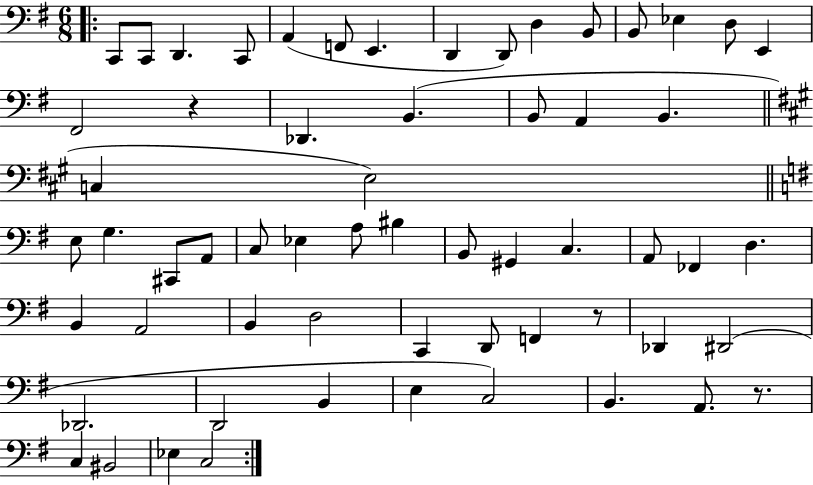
{
  \clef bass
  \numericTimeSignature
  \time 6/8
  \key g \major
  \repeat volta 2 { \bar ".|:" c,8 c,8 d,4. c,8 | a,4( f,8 e,4. | d,4 d,8) d4 b,8 | b,8 ees4 d8 e,4 | \break fis,2 r4 | des,4. b,4.( | b,8 a,4 b,4. | \bar "||" \break \key a \major c4 e2) | \bar "||" \break \key g \major e8 g4. cis,8 a,8 | c8 ees4 a8 bis4 | b,8 gis,4 c4. | a,8 fes,4 d4. | \break b,4 a,2 | b,4 d2 | c,4 d,8 f,4 r8 | des,4 dis,2( | \break des,2. | d,2 b,4 | e4 c2) | b,4. a,8. r8. | \break c4 bis,2 | ees4 c2 | }
}